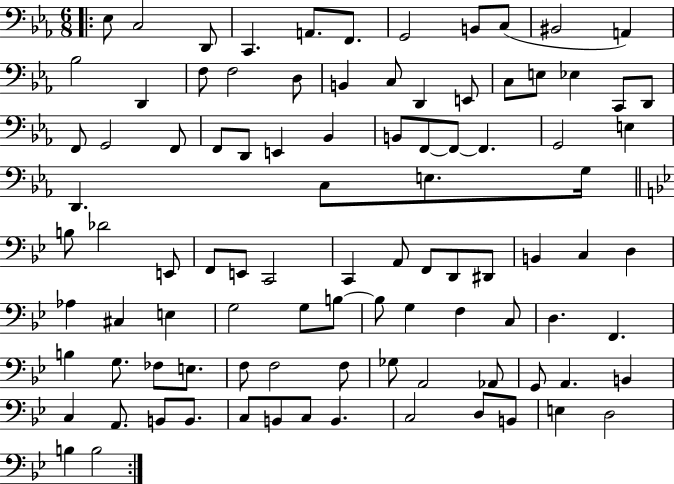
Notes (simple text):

Eb3/e C3/h D2/e C2/q. A2/e. F2/e. G2/h B2/e C3/e B#2/h A2/q Bb3/h D2/q F3/e F3/h D3/e B2/q C3/e D2/q E2/e C3/e E3/e Eb3/q C2/e D2/e F2/e G2/h F2/e F2/e D2/e E2/q Bb2/q B2/e F2/e F2/e F2/q. G2/h E3/q D2/q. C3/e E3/e. G3/s B3/e Db4/h E2/e F2/e E2/e C2/h C2/q A2/e F2/e D2/e D#2/e B2/q C3/q D3/q Ab3/q C#3/q E3/q G3/h G3/e B3/e B3/e G3/q F3/q C3/e D3/q. F2/q. B3/q G3/e. Fb3/e E3/e. F3/e F3/h F3/e Gb3/e A2/h Ab2/e G2/e A2/q. B2/q C3/q A2/e. B2/e B2/e. C3/e B2/e C3/e B2/q. C3/h D3/e B2/e E3/q D3/h B3/q B3/h